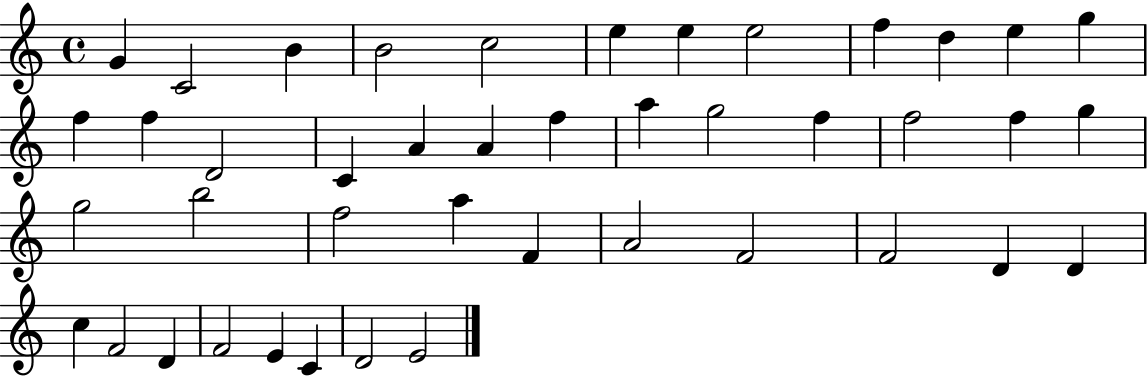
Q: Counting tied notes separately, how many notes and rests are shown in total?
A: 43